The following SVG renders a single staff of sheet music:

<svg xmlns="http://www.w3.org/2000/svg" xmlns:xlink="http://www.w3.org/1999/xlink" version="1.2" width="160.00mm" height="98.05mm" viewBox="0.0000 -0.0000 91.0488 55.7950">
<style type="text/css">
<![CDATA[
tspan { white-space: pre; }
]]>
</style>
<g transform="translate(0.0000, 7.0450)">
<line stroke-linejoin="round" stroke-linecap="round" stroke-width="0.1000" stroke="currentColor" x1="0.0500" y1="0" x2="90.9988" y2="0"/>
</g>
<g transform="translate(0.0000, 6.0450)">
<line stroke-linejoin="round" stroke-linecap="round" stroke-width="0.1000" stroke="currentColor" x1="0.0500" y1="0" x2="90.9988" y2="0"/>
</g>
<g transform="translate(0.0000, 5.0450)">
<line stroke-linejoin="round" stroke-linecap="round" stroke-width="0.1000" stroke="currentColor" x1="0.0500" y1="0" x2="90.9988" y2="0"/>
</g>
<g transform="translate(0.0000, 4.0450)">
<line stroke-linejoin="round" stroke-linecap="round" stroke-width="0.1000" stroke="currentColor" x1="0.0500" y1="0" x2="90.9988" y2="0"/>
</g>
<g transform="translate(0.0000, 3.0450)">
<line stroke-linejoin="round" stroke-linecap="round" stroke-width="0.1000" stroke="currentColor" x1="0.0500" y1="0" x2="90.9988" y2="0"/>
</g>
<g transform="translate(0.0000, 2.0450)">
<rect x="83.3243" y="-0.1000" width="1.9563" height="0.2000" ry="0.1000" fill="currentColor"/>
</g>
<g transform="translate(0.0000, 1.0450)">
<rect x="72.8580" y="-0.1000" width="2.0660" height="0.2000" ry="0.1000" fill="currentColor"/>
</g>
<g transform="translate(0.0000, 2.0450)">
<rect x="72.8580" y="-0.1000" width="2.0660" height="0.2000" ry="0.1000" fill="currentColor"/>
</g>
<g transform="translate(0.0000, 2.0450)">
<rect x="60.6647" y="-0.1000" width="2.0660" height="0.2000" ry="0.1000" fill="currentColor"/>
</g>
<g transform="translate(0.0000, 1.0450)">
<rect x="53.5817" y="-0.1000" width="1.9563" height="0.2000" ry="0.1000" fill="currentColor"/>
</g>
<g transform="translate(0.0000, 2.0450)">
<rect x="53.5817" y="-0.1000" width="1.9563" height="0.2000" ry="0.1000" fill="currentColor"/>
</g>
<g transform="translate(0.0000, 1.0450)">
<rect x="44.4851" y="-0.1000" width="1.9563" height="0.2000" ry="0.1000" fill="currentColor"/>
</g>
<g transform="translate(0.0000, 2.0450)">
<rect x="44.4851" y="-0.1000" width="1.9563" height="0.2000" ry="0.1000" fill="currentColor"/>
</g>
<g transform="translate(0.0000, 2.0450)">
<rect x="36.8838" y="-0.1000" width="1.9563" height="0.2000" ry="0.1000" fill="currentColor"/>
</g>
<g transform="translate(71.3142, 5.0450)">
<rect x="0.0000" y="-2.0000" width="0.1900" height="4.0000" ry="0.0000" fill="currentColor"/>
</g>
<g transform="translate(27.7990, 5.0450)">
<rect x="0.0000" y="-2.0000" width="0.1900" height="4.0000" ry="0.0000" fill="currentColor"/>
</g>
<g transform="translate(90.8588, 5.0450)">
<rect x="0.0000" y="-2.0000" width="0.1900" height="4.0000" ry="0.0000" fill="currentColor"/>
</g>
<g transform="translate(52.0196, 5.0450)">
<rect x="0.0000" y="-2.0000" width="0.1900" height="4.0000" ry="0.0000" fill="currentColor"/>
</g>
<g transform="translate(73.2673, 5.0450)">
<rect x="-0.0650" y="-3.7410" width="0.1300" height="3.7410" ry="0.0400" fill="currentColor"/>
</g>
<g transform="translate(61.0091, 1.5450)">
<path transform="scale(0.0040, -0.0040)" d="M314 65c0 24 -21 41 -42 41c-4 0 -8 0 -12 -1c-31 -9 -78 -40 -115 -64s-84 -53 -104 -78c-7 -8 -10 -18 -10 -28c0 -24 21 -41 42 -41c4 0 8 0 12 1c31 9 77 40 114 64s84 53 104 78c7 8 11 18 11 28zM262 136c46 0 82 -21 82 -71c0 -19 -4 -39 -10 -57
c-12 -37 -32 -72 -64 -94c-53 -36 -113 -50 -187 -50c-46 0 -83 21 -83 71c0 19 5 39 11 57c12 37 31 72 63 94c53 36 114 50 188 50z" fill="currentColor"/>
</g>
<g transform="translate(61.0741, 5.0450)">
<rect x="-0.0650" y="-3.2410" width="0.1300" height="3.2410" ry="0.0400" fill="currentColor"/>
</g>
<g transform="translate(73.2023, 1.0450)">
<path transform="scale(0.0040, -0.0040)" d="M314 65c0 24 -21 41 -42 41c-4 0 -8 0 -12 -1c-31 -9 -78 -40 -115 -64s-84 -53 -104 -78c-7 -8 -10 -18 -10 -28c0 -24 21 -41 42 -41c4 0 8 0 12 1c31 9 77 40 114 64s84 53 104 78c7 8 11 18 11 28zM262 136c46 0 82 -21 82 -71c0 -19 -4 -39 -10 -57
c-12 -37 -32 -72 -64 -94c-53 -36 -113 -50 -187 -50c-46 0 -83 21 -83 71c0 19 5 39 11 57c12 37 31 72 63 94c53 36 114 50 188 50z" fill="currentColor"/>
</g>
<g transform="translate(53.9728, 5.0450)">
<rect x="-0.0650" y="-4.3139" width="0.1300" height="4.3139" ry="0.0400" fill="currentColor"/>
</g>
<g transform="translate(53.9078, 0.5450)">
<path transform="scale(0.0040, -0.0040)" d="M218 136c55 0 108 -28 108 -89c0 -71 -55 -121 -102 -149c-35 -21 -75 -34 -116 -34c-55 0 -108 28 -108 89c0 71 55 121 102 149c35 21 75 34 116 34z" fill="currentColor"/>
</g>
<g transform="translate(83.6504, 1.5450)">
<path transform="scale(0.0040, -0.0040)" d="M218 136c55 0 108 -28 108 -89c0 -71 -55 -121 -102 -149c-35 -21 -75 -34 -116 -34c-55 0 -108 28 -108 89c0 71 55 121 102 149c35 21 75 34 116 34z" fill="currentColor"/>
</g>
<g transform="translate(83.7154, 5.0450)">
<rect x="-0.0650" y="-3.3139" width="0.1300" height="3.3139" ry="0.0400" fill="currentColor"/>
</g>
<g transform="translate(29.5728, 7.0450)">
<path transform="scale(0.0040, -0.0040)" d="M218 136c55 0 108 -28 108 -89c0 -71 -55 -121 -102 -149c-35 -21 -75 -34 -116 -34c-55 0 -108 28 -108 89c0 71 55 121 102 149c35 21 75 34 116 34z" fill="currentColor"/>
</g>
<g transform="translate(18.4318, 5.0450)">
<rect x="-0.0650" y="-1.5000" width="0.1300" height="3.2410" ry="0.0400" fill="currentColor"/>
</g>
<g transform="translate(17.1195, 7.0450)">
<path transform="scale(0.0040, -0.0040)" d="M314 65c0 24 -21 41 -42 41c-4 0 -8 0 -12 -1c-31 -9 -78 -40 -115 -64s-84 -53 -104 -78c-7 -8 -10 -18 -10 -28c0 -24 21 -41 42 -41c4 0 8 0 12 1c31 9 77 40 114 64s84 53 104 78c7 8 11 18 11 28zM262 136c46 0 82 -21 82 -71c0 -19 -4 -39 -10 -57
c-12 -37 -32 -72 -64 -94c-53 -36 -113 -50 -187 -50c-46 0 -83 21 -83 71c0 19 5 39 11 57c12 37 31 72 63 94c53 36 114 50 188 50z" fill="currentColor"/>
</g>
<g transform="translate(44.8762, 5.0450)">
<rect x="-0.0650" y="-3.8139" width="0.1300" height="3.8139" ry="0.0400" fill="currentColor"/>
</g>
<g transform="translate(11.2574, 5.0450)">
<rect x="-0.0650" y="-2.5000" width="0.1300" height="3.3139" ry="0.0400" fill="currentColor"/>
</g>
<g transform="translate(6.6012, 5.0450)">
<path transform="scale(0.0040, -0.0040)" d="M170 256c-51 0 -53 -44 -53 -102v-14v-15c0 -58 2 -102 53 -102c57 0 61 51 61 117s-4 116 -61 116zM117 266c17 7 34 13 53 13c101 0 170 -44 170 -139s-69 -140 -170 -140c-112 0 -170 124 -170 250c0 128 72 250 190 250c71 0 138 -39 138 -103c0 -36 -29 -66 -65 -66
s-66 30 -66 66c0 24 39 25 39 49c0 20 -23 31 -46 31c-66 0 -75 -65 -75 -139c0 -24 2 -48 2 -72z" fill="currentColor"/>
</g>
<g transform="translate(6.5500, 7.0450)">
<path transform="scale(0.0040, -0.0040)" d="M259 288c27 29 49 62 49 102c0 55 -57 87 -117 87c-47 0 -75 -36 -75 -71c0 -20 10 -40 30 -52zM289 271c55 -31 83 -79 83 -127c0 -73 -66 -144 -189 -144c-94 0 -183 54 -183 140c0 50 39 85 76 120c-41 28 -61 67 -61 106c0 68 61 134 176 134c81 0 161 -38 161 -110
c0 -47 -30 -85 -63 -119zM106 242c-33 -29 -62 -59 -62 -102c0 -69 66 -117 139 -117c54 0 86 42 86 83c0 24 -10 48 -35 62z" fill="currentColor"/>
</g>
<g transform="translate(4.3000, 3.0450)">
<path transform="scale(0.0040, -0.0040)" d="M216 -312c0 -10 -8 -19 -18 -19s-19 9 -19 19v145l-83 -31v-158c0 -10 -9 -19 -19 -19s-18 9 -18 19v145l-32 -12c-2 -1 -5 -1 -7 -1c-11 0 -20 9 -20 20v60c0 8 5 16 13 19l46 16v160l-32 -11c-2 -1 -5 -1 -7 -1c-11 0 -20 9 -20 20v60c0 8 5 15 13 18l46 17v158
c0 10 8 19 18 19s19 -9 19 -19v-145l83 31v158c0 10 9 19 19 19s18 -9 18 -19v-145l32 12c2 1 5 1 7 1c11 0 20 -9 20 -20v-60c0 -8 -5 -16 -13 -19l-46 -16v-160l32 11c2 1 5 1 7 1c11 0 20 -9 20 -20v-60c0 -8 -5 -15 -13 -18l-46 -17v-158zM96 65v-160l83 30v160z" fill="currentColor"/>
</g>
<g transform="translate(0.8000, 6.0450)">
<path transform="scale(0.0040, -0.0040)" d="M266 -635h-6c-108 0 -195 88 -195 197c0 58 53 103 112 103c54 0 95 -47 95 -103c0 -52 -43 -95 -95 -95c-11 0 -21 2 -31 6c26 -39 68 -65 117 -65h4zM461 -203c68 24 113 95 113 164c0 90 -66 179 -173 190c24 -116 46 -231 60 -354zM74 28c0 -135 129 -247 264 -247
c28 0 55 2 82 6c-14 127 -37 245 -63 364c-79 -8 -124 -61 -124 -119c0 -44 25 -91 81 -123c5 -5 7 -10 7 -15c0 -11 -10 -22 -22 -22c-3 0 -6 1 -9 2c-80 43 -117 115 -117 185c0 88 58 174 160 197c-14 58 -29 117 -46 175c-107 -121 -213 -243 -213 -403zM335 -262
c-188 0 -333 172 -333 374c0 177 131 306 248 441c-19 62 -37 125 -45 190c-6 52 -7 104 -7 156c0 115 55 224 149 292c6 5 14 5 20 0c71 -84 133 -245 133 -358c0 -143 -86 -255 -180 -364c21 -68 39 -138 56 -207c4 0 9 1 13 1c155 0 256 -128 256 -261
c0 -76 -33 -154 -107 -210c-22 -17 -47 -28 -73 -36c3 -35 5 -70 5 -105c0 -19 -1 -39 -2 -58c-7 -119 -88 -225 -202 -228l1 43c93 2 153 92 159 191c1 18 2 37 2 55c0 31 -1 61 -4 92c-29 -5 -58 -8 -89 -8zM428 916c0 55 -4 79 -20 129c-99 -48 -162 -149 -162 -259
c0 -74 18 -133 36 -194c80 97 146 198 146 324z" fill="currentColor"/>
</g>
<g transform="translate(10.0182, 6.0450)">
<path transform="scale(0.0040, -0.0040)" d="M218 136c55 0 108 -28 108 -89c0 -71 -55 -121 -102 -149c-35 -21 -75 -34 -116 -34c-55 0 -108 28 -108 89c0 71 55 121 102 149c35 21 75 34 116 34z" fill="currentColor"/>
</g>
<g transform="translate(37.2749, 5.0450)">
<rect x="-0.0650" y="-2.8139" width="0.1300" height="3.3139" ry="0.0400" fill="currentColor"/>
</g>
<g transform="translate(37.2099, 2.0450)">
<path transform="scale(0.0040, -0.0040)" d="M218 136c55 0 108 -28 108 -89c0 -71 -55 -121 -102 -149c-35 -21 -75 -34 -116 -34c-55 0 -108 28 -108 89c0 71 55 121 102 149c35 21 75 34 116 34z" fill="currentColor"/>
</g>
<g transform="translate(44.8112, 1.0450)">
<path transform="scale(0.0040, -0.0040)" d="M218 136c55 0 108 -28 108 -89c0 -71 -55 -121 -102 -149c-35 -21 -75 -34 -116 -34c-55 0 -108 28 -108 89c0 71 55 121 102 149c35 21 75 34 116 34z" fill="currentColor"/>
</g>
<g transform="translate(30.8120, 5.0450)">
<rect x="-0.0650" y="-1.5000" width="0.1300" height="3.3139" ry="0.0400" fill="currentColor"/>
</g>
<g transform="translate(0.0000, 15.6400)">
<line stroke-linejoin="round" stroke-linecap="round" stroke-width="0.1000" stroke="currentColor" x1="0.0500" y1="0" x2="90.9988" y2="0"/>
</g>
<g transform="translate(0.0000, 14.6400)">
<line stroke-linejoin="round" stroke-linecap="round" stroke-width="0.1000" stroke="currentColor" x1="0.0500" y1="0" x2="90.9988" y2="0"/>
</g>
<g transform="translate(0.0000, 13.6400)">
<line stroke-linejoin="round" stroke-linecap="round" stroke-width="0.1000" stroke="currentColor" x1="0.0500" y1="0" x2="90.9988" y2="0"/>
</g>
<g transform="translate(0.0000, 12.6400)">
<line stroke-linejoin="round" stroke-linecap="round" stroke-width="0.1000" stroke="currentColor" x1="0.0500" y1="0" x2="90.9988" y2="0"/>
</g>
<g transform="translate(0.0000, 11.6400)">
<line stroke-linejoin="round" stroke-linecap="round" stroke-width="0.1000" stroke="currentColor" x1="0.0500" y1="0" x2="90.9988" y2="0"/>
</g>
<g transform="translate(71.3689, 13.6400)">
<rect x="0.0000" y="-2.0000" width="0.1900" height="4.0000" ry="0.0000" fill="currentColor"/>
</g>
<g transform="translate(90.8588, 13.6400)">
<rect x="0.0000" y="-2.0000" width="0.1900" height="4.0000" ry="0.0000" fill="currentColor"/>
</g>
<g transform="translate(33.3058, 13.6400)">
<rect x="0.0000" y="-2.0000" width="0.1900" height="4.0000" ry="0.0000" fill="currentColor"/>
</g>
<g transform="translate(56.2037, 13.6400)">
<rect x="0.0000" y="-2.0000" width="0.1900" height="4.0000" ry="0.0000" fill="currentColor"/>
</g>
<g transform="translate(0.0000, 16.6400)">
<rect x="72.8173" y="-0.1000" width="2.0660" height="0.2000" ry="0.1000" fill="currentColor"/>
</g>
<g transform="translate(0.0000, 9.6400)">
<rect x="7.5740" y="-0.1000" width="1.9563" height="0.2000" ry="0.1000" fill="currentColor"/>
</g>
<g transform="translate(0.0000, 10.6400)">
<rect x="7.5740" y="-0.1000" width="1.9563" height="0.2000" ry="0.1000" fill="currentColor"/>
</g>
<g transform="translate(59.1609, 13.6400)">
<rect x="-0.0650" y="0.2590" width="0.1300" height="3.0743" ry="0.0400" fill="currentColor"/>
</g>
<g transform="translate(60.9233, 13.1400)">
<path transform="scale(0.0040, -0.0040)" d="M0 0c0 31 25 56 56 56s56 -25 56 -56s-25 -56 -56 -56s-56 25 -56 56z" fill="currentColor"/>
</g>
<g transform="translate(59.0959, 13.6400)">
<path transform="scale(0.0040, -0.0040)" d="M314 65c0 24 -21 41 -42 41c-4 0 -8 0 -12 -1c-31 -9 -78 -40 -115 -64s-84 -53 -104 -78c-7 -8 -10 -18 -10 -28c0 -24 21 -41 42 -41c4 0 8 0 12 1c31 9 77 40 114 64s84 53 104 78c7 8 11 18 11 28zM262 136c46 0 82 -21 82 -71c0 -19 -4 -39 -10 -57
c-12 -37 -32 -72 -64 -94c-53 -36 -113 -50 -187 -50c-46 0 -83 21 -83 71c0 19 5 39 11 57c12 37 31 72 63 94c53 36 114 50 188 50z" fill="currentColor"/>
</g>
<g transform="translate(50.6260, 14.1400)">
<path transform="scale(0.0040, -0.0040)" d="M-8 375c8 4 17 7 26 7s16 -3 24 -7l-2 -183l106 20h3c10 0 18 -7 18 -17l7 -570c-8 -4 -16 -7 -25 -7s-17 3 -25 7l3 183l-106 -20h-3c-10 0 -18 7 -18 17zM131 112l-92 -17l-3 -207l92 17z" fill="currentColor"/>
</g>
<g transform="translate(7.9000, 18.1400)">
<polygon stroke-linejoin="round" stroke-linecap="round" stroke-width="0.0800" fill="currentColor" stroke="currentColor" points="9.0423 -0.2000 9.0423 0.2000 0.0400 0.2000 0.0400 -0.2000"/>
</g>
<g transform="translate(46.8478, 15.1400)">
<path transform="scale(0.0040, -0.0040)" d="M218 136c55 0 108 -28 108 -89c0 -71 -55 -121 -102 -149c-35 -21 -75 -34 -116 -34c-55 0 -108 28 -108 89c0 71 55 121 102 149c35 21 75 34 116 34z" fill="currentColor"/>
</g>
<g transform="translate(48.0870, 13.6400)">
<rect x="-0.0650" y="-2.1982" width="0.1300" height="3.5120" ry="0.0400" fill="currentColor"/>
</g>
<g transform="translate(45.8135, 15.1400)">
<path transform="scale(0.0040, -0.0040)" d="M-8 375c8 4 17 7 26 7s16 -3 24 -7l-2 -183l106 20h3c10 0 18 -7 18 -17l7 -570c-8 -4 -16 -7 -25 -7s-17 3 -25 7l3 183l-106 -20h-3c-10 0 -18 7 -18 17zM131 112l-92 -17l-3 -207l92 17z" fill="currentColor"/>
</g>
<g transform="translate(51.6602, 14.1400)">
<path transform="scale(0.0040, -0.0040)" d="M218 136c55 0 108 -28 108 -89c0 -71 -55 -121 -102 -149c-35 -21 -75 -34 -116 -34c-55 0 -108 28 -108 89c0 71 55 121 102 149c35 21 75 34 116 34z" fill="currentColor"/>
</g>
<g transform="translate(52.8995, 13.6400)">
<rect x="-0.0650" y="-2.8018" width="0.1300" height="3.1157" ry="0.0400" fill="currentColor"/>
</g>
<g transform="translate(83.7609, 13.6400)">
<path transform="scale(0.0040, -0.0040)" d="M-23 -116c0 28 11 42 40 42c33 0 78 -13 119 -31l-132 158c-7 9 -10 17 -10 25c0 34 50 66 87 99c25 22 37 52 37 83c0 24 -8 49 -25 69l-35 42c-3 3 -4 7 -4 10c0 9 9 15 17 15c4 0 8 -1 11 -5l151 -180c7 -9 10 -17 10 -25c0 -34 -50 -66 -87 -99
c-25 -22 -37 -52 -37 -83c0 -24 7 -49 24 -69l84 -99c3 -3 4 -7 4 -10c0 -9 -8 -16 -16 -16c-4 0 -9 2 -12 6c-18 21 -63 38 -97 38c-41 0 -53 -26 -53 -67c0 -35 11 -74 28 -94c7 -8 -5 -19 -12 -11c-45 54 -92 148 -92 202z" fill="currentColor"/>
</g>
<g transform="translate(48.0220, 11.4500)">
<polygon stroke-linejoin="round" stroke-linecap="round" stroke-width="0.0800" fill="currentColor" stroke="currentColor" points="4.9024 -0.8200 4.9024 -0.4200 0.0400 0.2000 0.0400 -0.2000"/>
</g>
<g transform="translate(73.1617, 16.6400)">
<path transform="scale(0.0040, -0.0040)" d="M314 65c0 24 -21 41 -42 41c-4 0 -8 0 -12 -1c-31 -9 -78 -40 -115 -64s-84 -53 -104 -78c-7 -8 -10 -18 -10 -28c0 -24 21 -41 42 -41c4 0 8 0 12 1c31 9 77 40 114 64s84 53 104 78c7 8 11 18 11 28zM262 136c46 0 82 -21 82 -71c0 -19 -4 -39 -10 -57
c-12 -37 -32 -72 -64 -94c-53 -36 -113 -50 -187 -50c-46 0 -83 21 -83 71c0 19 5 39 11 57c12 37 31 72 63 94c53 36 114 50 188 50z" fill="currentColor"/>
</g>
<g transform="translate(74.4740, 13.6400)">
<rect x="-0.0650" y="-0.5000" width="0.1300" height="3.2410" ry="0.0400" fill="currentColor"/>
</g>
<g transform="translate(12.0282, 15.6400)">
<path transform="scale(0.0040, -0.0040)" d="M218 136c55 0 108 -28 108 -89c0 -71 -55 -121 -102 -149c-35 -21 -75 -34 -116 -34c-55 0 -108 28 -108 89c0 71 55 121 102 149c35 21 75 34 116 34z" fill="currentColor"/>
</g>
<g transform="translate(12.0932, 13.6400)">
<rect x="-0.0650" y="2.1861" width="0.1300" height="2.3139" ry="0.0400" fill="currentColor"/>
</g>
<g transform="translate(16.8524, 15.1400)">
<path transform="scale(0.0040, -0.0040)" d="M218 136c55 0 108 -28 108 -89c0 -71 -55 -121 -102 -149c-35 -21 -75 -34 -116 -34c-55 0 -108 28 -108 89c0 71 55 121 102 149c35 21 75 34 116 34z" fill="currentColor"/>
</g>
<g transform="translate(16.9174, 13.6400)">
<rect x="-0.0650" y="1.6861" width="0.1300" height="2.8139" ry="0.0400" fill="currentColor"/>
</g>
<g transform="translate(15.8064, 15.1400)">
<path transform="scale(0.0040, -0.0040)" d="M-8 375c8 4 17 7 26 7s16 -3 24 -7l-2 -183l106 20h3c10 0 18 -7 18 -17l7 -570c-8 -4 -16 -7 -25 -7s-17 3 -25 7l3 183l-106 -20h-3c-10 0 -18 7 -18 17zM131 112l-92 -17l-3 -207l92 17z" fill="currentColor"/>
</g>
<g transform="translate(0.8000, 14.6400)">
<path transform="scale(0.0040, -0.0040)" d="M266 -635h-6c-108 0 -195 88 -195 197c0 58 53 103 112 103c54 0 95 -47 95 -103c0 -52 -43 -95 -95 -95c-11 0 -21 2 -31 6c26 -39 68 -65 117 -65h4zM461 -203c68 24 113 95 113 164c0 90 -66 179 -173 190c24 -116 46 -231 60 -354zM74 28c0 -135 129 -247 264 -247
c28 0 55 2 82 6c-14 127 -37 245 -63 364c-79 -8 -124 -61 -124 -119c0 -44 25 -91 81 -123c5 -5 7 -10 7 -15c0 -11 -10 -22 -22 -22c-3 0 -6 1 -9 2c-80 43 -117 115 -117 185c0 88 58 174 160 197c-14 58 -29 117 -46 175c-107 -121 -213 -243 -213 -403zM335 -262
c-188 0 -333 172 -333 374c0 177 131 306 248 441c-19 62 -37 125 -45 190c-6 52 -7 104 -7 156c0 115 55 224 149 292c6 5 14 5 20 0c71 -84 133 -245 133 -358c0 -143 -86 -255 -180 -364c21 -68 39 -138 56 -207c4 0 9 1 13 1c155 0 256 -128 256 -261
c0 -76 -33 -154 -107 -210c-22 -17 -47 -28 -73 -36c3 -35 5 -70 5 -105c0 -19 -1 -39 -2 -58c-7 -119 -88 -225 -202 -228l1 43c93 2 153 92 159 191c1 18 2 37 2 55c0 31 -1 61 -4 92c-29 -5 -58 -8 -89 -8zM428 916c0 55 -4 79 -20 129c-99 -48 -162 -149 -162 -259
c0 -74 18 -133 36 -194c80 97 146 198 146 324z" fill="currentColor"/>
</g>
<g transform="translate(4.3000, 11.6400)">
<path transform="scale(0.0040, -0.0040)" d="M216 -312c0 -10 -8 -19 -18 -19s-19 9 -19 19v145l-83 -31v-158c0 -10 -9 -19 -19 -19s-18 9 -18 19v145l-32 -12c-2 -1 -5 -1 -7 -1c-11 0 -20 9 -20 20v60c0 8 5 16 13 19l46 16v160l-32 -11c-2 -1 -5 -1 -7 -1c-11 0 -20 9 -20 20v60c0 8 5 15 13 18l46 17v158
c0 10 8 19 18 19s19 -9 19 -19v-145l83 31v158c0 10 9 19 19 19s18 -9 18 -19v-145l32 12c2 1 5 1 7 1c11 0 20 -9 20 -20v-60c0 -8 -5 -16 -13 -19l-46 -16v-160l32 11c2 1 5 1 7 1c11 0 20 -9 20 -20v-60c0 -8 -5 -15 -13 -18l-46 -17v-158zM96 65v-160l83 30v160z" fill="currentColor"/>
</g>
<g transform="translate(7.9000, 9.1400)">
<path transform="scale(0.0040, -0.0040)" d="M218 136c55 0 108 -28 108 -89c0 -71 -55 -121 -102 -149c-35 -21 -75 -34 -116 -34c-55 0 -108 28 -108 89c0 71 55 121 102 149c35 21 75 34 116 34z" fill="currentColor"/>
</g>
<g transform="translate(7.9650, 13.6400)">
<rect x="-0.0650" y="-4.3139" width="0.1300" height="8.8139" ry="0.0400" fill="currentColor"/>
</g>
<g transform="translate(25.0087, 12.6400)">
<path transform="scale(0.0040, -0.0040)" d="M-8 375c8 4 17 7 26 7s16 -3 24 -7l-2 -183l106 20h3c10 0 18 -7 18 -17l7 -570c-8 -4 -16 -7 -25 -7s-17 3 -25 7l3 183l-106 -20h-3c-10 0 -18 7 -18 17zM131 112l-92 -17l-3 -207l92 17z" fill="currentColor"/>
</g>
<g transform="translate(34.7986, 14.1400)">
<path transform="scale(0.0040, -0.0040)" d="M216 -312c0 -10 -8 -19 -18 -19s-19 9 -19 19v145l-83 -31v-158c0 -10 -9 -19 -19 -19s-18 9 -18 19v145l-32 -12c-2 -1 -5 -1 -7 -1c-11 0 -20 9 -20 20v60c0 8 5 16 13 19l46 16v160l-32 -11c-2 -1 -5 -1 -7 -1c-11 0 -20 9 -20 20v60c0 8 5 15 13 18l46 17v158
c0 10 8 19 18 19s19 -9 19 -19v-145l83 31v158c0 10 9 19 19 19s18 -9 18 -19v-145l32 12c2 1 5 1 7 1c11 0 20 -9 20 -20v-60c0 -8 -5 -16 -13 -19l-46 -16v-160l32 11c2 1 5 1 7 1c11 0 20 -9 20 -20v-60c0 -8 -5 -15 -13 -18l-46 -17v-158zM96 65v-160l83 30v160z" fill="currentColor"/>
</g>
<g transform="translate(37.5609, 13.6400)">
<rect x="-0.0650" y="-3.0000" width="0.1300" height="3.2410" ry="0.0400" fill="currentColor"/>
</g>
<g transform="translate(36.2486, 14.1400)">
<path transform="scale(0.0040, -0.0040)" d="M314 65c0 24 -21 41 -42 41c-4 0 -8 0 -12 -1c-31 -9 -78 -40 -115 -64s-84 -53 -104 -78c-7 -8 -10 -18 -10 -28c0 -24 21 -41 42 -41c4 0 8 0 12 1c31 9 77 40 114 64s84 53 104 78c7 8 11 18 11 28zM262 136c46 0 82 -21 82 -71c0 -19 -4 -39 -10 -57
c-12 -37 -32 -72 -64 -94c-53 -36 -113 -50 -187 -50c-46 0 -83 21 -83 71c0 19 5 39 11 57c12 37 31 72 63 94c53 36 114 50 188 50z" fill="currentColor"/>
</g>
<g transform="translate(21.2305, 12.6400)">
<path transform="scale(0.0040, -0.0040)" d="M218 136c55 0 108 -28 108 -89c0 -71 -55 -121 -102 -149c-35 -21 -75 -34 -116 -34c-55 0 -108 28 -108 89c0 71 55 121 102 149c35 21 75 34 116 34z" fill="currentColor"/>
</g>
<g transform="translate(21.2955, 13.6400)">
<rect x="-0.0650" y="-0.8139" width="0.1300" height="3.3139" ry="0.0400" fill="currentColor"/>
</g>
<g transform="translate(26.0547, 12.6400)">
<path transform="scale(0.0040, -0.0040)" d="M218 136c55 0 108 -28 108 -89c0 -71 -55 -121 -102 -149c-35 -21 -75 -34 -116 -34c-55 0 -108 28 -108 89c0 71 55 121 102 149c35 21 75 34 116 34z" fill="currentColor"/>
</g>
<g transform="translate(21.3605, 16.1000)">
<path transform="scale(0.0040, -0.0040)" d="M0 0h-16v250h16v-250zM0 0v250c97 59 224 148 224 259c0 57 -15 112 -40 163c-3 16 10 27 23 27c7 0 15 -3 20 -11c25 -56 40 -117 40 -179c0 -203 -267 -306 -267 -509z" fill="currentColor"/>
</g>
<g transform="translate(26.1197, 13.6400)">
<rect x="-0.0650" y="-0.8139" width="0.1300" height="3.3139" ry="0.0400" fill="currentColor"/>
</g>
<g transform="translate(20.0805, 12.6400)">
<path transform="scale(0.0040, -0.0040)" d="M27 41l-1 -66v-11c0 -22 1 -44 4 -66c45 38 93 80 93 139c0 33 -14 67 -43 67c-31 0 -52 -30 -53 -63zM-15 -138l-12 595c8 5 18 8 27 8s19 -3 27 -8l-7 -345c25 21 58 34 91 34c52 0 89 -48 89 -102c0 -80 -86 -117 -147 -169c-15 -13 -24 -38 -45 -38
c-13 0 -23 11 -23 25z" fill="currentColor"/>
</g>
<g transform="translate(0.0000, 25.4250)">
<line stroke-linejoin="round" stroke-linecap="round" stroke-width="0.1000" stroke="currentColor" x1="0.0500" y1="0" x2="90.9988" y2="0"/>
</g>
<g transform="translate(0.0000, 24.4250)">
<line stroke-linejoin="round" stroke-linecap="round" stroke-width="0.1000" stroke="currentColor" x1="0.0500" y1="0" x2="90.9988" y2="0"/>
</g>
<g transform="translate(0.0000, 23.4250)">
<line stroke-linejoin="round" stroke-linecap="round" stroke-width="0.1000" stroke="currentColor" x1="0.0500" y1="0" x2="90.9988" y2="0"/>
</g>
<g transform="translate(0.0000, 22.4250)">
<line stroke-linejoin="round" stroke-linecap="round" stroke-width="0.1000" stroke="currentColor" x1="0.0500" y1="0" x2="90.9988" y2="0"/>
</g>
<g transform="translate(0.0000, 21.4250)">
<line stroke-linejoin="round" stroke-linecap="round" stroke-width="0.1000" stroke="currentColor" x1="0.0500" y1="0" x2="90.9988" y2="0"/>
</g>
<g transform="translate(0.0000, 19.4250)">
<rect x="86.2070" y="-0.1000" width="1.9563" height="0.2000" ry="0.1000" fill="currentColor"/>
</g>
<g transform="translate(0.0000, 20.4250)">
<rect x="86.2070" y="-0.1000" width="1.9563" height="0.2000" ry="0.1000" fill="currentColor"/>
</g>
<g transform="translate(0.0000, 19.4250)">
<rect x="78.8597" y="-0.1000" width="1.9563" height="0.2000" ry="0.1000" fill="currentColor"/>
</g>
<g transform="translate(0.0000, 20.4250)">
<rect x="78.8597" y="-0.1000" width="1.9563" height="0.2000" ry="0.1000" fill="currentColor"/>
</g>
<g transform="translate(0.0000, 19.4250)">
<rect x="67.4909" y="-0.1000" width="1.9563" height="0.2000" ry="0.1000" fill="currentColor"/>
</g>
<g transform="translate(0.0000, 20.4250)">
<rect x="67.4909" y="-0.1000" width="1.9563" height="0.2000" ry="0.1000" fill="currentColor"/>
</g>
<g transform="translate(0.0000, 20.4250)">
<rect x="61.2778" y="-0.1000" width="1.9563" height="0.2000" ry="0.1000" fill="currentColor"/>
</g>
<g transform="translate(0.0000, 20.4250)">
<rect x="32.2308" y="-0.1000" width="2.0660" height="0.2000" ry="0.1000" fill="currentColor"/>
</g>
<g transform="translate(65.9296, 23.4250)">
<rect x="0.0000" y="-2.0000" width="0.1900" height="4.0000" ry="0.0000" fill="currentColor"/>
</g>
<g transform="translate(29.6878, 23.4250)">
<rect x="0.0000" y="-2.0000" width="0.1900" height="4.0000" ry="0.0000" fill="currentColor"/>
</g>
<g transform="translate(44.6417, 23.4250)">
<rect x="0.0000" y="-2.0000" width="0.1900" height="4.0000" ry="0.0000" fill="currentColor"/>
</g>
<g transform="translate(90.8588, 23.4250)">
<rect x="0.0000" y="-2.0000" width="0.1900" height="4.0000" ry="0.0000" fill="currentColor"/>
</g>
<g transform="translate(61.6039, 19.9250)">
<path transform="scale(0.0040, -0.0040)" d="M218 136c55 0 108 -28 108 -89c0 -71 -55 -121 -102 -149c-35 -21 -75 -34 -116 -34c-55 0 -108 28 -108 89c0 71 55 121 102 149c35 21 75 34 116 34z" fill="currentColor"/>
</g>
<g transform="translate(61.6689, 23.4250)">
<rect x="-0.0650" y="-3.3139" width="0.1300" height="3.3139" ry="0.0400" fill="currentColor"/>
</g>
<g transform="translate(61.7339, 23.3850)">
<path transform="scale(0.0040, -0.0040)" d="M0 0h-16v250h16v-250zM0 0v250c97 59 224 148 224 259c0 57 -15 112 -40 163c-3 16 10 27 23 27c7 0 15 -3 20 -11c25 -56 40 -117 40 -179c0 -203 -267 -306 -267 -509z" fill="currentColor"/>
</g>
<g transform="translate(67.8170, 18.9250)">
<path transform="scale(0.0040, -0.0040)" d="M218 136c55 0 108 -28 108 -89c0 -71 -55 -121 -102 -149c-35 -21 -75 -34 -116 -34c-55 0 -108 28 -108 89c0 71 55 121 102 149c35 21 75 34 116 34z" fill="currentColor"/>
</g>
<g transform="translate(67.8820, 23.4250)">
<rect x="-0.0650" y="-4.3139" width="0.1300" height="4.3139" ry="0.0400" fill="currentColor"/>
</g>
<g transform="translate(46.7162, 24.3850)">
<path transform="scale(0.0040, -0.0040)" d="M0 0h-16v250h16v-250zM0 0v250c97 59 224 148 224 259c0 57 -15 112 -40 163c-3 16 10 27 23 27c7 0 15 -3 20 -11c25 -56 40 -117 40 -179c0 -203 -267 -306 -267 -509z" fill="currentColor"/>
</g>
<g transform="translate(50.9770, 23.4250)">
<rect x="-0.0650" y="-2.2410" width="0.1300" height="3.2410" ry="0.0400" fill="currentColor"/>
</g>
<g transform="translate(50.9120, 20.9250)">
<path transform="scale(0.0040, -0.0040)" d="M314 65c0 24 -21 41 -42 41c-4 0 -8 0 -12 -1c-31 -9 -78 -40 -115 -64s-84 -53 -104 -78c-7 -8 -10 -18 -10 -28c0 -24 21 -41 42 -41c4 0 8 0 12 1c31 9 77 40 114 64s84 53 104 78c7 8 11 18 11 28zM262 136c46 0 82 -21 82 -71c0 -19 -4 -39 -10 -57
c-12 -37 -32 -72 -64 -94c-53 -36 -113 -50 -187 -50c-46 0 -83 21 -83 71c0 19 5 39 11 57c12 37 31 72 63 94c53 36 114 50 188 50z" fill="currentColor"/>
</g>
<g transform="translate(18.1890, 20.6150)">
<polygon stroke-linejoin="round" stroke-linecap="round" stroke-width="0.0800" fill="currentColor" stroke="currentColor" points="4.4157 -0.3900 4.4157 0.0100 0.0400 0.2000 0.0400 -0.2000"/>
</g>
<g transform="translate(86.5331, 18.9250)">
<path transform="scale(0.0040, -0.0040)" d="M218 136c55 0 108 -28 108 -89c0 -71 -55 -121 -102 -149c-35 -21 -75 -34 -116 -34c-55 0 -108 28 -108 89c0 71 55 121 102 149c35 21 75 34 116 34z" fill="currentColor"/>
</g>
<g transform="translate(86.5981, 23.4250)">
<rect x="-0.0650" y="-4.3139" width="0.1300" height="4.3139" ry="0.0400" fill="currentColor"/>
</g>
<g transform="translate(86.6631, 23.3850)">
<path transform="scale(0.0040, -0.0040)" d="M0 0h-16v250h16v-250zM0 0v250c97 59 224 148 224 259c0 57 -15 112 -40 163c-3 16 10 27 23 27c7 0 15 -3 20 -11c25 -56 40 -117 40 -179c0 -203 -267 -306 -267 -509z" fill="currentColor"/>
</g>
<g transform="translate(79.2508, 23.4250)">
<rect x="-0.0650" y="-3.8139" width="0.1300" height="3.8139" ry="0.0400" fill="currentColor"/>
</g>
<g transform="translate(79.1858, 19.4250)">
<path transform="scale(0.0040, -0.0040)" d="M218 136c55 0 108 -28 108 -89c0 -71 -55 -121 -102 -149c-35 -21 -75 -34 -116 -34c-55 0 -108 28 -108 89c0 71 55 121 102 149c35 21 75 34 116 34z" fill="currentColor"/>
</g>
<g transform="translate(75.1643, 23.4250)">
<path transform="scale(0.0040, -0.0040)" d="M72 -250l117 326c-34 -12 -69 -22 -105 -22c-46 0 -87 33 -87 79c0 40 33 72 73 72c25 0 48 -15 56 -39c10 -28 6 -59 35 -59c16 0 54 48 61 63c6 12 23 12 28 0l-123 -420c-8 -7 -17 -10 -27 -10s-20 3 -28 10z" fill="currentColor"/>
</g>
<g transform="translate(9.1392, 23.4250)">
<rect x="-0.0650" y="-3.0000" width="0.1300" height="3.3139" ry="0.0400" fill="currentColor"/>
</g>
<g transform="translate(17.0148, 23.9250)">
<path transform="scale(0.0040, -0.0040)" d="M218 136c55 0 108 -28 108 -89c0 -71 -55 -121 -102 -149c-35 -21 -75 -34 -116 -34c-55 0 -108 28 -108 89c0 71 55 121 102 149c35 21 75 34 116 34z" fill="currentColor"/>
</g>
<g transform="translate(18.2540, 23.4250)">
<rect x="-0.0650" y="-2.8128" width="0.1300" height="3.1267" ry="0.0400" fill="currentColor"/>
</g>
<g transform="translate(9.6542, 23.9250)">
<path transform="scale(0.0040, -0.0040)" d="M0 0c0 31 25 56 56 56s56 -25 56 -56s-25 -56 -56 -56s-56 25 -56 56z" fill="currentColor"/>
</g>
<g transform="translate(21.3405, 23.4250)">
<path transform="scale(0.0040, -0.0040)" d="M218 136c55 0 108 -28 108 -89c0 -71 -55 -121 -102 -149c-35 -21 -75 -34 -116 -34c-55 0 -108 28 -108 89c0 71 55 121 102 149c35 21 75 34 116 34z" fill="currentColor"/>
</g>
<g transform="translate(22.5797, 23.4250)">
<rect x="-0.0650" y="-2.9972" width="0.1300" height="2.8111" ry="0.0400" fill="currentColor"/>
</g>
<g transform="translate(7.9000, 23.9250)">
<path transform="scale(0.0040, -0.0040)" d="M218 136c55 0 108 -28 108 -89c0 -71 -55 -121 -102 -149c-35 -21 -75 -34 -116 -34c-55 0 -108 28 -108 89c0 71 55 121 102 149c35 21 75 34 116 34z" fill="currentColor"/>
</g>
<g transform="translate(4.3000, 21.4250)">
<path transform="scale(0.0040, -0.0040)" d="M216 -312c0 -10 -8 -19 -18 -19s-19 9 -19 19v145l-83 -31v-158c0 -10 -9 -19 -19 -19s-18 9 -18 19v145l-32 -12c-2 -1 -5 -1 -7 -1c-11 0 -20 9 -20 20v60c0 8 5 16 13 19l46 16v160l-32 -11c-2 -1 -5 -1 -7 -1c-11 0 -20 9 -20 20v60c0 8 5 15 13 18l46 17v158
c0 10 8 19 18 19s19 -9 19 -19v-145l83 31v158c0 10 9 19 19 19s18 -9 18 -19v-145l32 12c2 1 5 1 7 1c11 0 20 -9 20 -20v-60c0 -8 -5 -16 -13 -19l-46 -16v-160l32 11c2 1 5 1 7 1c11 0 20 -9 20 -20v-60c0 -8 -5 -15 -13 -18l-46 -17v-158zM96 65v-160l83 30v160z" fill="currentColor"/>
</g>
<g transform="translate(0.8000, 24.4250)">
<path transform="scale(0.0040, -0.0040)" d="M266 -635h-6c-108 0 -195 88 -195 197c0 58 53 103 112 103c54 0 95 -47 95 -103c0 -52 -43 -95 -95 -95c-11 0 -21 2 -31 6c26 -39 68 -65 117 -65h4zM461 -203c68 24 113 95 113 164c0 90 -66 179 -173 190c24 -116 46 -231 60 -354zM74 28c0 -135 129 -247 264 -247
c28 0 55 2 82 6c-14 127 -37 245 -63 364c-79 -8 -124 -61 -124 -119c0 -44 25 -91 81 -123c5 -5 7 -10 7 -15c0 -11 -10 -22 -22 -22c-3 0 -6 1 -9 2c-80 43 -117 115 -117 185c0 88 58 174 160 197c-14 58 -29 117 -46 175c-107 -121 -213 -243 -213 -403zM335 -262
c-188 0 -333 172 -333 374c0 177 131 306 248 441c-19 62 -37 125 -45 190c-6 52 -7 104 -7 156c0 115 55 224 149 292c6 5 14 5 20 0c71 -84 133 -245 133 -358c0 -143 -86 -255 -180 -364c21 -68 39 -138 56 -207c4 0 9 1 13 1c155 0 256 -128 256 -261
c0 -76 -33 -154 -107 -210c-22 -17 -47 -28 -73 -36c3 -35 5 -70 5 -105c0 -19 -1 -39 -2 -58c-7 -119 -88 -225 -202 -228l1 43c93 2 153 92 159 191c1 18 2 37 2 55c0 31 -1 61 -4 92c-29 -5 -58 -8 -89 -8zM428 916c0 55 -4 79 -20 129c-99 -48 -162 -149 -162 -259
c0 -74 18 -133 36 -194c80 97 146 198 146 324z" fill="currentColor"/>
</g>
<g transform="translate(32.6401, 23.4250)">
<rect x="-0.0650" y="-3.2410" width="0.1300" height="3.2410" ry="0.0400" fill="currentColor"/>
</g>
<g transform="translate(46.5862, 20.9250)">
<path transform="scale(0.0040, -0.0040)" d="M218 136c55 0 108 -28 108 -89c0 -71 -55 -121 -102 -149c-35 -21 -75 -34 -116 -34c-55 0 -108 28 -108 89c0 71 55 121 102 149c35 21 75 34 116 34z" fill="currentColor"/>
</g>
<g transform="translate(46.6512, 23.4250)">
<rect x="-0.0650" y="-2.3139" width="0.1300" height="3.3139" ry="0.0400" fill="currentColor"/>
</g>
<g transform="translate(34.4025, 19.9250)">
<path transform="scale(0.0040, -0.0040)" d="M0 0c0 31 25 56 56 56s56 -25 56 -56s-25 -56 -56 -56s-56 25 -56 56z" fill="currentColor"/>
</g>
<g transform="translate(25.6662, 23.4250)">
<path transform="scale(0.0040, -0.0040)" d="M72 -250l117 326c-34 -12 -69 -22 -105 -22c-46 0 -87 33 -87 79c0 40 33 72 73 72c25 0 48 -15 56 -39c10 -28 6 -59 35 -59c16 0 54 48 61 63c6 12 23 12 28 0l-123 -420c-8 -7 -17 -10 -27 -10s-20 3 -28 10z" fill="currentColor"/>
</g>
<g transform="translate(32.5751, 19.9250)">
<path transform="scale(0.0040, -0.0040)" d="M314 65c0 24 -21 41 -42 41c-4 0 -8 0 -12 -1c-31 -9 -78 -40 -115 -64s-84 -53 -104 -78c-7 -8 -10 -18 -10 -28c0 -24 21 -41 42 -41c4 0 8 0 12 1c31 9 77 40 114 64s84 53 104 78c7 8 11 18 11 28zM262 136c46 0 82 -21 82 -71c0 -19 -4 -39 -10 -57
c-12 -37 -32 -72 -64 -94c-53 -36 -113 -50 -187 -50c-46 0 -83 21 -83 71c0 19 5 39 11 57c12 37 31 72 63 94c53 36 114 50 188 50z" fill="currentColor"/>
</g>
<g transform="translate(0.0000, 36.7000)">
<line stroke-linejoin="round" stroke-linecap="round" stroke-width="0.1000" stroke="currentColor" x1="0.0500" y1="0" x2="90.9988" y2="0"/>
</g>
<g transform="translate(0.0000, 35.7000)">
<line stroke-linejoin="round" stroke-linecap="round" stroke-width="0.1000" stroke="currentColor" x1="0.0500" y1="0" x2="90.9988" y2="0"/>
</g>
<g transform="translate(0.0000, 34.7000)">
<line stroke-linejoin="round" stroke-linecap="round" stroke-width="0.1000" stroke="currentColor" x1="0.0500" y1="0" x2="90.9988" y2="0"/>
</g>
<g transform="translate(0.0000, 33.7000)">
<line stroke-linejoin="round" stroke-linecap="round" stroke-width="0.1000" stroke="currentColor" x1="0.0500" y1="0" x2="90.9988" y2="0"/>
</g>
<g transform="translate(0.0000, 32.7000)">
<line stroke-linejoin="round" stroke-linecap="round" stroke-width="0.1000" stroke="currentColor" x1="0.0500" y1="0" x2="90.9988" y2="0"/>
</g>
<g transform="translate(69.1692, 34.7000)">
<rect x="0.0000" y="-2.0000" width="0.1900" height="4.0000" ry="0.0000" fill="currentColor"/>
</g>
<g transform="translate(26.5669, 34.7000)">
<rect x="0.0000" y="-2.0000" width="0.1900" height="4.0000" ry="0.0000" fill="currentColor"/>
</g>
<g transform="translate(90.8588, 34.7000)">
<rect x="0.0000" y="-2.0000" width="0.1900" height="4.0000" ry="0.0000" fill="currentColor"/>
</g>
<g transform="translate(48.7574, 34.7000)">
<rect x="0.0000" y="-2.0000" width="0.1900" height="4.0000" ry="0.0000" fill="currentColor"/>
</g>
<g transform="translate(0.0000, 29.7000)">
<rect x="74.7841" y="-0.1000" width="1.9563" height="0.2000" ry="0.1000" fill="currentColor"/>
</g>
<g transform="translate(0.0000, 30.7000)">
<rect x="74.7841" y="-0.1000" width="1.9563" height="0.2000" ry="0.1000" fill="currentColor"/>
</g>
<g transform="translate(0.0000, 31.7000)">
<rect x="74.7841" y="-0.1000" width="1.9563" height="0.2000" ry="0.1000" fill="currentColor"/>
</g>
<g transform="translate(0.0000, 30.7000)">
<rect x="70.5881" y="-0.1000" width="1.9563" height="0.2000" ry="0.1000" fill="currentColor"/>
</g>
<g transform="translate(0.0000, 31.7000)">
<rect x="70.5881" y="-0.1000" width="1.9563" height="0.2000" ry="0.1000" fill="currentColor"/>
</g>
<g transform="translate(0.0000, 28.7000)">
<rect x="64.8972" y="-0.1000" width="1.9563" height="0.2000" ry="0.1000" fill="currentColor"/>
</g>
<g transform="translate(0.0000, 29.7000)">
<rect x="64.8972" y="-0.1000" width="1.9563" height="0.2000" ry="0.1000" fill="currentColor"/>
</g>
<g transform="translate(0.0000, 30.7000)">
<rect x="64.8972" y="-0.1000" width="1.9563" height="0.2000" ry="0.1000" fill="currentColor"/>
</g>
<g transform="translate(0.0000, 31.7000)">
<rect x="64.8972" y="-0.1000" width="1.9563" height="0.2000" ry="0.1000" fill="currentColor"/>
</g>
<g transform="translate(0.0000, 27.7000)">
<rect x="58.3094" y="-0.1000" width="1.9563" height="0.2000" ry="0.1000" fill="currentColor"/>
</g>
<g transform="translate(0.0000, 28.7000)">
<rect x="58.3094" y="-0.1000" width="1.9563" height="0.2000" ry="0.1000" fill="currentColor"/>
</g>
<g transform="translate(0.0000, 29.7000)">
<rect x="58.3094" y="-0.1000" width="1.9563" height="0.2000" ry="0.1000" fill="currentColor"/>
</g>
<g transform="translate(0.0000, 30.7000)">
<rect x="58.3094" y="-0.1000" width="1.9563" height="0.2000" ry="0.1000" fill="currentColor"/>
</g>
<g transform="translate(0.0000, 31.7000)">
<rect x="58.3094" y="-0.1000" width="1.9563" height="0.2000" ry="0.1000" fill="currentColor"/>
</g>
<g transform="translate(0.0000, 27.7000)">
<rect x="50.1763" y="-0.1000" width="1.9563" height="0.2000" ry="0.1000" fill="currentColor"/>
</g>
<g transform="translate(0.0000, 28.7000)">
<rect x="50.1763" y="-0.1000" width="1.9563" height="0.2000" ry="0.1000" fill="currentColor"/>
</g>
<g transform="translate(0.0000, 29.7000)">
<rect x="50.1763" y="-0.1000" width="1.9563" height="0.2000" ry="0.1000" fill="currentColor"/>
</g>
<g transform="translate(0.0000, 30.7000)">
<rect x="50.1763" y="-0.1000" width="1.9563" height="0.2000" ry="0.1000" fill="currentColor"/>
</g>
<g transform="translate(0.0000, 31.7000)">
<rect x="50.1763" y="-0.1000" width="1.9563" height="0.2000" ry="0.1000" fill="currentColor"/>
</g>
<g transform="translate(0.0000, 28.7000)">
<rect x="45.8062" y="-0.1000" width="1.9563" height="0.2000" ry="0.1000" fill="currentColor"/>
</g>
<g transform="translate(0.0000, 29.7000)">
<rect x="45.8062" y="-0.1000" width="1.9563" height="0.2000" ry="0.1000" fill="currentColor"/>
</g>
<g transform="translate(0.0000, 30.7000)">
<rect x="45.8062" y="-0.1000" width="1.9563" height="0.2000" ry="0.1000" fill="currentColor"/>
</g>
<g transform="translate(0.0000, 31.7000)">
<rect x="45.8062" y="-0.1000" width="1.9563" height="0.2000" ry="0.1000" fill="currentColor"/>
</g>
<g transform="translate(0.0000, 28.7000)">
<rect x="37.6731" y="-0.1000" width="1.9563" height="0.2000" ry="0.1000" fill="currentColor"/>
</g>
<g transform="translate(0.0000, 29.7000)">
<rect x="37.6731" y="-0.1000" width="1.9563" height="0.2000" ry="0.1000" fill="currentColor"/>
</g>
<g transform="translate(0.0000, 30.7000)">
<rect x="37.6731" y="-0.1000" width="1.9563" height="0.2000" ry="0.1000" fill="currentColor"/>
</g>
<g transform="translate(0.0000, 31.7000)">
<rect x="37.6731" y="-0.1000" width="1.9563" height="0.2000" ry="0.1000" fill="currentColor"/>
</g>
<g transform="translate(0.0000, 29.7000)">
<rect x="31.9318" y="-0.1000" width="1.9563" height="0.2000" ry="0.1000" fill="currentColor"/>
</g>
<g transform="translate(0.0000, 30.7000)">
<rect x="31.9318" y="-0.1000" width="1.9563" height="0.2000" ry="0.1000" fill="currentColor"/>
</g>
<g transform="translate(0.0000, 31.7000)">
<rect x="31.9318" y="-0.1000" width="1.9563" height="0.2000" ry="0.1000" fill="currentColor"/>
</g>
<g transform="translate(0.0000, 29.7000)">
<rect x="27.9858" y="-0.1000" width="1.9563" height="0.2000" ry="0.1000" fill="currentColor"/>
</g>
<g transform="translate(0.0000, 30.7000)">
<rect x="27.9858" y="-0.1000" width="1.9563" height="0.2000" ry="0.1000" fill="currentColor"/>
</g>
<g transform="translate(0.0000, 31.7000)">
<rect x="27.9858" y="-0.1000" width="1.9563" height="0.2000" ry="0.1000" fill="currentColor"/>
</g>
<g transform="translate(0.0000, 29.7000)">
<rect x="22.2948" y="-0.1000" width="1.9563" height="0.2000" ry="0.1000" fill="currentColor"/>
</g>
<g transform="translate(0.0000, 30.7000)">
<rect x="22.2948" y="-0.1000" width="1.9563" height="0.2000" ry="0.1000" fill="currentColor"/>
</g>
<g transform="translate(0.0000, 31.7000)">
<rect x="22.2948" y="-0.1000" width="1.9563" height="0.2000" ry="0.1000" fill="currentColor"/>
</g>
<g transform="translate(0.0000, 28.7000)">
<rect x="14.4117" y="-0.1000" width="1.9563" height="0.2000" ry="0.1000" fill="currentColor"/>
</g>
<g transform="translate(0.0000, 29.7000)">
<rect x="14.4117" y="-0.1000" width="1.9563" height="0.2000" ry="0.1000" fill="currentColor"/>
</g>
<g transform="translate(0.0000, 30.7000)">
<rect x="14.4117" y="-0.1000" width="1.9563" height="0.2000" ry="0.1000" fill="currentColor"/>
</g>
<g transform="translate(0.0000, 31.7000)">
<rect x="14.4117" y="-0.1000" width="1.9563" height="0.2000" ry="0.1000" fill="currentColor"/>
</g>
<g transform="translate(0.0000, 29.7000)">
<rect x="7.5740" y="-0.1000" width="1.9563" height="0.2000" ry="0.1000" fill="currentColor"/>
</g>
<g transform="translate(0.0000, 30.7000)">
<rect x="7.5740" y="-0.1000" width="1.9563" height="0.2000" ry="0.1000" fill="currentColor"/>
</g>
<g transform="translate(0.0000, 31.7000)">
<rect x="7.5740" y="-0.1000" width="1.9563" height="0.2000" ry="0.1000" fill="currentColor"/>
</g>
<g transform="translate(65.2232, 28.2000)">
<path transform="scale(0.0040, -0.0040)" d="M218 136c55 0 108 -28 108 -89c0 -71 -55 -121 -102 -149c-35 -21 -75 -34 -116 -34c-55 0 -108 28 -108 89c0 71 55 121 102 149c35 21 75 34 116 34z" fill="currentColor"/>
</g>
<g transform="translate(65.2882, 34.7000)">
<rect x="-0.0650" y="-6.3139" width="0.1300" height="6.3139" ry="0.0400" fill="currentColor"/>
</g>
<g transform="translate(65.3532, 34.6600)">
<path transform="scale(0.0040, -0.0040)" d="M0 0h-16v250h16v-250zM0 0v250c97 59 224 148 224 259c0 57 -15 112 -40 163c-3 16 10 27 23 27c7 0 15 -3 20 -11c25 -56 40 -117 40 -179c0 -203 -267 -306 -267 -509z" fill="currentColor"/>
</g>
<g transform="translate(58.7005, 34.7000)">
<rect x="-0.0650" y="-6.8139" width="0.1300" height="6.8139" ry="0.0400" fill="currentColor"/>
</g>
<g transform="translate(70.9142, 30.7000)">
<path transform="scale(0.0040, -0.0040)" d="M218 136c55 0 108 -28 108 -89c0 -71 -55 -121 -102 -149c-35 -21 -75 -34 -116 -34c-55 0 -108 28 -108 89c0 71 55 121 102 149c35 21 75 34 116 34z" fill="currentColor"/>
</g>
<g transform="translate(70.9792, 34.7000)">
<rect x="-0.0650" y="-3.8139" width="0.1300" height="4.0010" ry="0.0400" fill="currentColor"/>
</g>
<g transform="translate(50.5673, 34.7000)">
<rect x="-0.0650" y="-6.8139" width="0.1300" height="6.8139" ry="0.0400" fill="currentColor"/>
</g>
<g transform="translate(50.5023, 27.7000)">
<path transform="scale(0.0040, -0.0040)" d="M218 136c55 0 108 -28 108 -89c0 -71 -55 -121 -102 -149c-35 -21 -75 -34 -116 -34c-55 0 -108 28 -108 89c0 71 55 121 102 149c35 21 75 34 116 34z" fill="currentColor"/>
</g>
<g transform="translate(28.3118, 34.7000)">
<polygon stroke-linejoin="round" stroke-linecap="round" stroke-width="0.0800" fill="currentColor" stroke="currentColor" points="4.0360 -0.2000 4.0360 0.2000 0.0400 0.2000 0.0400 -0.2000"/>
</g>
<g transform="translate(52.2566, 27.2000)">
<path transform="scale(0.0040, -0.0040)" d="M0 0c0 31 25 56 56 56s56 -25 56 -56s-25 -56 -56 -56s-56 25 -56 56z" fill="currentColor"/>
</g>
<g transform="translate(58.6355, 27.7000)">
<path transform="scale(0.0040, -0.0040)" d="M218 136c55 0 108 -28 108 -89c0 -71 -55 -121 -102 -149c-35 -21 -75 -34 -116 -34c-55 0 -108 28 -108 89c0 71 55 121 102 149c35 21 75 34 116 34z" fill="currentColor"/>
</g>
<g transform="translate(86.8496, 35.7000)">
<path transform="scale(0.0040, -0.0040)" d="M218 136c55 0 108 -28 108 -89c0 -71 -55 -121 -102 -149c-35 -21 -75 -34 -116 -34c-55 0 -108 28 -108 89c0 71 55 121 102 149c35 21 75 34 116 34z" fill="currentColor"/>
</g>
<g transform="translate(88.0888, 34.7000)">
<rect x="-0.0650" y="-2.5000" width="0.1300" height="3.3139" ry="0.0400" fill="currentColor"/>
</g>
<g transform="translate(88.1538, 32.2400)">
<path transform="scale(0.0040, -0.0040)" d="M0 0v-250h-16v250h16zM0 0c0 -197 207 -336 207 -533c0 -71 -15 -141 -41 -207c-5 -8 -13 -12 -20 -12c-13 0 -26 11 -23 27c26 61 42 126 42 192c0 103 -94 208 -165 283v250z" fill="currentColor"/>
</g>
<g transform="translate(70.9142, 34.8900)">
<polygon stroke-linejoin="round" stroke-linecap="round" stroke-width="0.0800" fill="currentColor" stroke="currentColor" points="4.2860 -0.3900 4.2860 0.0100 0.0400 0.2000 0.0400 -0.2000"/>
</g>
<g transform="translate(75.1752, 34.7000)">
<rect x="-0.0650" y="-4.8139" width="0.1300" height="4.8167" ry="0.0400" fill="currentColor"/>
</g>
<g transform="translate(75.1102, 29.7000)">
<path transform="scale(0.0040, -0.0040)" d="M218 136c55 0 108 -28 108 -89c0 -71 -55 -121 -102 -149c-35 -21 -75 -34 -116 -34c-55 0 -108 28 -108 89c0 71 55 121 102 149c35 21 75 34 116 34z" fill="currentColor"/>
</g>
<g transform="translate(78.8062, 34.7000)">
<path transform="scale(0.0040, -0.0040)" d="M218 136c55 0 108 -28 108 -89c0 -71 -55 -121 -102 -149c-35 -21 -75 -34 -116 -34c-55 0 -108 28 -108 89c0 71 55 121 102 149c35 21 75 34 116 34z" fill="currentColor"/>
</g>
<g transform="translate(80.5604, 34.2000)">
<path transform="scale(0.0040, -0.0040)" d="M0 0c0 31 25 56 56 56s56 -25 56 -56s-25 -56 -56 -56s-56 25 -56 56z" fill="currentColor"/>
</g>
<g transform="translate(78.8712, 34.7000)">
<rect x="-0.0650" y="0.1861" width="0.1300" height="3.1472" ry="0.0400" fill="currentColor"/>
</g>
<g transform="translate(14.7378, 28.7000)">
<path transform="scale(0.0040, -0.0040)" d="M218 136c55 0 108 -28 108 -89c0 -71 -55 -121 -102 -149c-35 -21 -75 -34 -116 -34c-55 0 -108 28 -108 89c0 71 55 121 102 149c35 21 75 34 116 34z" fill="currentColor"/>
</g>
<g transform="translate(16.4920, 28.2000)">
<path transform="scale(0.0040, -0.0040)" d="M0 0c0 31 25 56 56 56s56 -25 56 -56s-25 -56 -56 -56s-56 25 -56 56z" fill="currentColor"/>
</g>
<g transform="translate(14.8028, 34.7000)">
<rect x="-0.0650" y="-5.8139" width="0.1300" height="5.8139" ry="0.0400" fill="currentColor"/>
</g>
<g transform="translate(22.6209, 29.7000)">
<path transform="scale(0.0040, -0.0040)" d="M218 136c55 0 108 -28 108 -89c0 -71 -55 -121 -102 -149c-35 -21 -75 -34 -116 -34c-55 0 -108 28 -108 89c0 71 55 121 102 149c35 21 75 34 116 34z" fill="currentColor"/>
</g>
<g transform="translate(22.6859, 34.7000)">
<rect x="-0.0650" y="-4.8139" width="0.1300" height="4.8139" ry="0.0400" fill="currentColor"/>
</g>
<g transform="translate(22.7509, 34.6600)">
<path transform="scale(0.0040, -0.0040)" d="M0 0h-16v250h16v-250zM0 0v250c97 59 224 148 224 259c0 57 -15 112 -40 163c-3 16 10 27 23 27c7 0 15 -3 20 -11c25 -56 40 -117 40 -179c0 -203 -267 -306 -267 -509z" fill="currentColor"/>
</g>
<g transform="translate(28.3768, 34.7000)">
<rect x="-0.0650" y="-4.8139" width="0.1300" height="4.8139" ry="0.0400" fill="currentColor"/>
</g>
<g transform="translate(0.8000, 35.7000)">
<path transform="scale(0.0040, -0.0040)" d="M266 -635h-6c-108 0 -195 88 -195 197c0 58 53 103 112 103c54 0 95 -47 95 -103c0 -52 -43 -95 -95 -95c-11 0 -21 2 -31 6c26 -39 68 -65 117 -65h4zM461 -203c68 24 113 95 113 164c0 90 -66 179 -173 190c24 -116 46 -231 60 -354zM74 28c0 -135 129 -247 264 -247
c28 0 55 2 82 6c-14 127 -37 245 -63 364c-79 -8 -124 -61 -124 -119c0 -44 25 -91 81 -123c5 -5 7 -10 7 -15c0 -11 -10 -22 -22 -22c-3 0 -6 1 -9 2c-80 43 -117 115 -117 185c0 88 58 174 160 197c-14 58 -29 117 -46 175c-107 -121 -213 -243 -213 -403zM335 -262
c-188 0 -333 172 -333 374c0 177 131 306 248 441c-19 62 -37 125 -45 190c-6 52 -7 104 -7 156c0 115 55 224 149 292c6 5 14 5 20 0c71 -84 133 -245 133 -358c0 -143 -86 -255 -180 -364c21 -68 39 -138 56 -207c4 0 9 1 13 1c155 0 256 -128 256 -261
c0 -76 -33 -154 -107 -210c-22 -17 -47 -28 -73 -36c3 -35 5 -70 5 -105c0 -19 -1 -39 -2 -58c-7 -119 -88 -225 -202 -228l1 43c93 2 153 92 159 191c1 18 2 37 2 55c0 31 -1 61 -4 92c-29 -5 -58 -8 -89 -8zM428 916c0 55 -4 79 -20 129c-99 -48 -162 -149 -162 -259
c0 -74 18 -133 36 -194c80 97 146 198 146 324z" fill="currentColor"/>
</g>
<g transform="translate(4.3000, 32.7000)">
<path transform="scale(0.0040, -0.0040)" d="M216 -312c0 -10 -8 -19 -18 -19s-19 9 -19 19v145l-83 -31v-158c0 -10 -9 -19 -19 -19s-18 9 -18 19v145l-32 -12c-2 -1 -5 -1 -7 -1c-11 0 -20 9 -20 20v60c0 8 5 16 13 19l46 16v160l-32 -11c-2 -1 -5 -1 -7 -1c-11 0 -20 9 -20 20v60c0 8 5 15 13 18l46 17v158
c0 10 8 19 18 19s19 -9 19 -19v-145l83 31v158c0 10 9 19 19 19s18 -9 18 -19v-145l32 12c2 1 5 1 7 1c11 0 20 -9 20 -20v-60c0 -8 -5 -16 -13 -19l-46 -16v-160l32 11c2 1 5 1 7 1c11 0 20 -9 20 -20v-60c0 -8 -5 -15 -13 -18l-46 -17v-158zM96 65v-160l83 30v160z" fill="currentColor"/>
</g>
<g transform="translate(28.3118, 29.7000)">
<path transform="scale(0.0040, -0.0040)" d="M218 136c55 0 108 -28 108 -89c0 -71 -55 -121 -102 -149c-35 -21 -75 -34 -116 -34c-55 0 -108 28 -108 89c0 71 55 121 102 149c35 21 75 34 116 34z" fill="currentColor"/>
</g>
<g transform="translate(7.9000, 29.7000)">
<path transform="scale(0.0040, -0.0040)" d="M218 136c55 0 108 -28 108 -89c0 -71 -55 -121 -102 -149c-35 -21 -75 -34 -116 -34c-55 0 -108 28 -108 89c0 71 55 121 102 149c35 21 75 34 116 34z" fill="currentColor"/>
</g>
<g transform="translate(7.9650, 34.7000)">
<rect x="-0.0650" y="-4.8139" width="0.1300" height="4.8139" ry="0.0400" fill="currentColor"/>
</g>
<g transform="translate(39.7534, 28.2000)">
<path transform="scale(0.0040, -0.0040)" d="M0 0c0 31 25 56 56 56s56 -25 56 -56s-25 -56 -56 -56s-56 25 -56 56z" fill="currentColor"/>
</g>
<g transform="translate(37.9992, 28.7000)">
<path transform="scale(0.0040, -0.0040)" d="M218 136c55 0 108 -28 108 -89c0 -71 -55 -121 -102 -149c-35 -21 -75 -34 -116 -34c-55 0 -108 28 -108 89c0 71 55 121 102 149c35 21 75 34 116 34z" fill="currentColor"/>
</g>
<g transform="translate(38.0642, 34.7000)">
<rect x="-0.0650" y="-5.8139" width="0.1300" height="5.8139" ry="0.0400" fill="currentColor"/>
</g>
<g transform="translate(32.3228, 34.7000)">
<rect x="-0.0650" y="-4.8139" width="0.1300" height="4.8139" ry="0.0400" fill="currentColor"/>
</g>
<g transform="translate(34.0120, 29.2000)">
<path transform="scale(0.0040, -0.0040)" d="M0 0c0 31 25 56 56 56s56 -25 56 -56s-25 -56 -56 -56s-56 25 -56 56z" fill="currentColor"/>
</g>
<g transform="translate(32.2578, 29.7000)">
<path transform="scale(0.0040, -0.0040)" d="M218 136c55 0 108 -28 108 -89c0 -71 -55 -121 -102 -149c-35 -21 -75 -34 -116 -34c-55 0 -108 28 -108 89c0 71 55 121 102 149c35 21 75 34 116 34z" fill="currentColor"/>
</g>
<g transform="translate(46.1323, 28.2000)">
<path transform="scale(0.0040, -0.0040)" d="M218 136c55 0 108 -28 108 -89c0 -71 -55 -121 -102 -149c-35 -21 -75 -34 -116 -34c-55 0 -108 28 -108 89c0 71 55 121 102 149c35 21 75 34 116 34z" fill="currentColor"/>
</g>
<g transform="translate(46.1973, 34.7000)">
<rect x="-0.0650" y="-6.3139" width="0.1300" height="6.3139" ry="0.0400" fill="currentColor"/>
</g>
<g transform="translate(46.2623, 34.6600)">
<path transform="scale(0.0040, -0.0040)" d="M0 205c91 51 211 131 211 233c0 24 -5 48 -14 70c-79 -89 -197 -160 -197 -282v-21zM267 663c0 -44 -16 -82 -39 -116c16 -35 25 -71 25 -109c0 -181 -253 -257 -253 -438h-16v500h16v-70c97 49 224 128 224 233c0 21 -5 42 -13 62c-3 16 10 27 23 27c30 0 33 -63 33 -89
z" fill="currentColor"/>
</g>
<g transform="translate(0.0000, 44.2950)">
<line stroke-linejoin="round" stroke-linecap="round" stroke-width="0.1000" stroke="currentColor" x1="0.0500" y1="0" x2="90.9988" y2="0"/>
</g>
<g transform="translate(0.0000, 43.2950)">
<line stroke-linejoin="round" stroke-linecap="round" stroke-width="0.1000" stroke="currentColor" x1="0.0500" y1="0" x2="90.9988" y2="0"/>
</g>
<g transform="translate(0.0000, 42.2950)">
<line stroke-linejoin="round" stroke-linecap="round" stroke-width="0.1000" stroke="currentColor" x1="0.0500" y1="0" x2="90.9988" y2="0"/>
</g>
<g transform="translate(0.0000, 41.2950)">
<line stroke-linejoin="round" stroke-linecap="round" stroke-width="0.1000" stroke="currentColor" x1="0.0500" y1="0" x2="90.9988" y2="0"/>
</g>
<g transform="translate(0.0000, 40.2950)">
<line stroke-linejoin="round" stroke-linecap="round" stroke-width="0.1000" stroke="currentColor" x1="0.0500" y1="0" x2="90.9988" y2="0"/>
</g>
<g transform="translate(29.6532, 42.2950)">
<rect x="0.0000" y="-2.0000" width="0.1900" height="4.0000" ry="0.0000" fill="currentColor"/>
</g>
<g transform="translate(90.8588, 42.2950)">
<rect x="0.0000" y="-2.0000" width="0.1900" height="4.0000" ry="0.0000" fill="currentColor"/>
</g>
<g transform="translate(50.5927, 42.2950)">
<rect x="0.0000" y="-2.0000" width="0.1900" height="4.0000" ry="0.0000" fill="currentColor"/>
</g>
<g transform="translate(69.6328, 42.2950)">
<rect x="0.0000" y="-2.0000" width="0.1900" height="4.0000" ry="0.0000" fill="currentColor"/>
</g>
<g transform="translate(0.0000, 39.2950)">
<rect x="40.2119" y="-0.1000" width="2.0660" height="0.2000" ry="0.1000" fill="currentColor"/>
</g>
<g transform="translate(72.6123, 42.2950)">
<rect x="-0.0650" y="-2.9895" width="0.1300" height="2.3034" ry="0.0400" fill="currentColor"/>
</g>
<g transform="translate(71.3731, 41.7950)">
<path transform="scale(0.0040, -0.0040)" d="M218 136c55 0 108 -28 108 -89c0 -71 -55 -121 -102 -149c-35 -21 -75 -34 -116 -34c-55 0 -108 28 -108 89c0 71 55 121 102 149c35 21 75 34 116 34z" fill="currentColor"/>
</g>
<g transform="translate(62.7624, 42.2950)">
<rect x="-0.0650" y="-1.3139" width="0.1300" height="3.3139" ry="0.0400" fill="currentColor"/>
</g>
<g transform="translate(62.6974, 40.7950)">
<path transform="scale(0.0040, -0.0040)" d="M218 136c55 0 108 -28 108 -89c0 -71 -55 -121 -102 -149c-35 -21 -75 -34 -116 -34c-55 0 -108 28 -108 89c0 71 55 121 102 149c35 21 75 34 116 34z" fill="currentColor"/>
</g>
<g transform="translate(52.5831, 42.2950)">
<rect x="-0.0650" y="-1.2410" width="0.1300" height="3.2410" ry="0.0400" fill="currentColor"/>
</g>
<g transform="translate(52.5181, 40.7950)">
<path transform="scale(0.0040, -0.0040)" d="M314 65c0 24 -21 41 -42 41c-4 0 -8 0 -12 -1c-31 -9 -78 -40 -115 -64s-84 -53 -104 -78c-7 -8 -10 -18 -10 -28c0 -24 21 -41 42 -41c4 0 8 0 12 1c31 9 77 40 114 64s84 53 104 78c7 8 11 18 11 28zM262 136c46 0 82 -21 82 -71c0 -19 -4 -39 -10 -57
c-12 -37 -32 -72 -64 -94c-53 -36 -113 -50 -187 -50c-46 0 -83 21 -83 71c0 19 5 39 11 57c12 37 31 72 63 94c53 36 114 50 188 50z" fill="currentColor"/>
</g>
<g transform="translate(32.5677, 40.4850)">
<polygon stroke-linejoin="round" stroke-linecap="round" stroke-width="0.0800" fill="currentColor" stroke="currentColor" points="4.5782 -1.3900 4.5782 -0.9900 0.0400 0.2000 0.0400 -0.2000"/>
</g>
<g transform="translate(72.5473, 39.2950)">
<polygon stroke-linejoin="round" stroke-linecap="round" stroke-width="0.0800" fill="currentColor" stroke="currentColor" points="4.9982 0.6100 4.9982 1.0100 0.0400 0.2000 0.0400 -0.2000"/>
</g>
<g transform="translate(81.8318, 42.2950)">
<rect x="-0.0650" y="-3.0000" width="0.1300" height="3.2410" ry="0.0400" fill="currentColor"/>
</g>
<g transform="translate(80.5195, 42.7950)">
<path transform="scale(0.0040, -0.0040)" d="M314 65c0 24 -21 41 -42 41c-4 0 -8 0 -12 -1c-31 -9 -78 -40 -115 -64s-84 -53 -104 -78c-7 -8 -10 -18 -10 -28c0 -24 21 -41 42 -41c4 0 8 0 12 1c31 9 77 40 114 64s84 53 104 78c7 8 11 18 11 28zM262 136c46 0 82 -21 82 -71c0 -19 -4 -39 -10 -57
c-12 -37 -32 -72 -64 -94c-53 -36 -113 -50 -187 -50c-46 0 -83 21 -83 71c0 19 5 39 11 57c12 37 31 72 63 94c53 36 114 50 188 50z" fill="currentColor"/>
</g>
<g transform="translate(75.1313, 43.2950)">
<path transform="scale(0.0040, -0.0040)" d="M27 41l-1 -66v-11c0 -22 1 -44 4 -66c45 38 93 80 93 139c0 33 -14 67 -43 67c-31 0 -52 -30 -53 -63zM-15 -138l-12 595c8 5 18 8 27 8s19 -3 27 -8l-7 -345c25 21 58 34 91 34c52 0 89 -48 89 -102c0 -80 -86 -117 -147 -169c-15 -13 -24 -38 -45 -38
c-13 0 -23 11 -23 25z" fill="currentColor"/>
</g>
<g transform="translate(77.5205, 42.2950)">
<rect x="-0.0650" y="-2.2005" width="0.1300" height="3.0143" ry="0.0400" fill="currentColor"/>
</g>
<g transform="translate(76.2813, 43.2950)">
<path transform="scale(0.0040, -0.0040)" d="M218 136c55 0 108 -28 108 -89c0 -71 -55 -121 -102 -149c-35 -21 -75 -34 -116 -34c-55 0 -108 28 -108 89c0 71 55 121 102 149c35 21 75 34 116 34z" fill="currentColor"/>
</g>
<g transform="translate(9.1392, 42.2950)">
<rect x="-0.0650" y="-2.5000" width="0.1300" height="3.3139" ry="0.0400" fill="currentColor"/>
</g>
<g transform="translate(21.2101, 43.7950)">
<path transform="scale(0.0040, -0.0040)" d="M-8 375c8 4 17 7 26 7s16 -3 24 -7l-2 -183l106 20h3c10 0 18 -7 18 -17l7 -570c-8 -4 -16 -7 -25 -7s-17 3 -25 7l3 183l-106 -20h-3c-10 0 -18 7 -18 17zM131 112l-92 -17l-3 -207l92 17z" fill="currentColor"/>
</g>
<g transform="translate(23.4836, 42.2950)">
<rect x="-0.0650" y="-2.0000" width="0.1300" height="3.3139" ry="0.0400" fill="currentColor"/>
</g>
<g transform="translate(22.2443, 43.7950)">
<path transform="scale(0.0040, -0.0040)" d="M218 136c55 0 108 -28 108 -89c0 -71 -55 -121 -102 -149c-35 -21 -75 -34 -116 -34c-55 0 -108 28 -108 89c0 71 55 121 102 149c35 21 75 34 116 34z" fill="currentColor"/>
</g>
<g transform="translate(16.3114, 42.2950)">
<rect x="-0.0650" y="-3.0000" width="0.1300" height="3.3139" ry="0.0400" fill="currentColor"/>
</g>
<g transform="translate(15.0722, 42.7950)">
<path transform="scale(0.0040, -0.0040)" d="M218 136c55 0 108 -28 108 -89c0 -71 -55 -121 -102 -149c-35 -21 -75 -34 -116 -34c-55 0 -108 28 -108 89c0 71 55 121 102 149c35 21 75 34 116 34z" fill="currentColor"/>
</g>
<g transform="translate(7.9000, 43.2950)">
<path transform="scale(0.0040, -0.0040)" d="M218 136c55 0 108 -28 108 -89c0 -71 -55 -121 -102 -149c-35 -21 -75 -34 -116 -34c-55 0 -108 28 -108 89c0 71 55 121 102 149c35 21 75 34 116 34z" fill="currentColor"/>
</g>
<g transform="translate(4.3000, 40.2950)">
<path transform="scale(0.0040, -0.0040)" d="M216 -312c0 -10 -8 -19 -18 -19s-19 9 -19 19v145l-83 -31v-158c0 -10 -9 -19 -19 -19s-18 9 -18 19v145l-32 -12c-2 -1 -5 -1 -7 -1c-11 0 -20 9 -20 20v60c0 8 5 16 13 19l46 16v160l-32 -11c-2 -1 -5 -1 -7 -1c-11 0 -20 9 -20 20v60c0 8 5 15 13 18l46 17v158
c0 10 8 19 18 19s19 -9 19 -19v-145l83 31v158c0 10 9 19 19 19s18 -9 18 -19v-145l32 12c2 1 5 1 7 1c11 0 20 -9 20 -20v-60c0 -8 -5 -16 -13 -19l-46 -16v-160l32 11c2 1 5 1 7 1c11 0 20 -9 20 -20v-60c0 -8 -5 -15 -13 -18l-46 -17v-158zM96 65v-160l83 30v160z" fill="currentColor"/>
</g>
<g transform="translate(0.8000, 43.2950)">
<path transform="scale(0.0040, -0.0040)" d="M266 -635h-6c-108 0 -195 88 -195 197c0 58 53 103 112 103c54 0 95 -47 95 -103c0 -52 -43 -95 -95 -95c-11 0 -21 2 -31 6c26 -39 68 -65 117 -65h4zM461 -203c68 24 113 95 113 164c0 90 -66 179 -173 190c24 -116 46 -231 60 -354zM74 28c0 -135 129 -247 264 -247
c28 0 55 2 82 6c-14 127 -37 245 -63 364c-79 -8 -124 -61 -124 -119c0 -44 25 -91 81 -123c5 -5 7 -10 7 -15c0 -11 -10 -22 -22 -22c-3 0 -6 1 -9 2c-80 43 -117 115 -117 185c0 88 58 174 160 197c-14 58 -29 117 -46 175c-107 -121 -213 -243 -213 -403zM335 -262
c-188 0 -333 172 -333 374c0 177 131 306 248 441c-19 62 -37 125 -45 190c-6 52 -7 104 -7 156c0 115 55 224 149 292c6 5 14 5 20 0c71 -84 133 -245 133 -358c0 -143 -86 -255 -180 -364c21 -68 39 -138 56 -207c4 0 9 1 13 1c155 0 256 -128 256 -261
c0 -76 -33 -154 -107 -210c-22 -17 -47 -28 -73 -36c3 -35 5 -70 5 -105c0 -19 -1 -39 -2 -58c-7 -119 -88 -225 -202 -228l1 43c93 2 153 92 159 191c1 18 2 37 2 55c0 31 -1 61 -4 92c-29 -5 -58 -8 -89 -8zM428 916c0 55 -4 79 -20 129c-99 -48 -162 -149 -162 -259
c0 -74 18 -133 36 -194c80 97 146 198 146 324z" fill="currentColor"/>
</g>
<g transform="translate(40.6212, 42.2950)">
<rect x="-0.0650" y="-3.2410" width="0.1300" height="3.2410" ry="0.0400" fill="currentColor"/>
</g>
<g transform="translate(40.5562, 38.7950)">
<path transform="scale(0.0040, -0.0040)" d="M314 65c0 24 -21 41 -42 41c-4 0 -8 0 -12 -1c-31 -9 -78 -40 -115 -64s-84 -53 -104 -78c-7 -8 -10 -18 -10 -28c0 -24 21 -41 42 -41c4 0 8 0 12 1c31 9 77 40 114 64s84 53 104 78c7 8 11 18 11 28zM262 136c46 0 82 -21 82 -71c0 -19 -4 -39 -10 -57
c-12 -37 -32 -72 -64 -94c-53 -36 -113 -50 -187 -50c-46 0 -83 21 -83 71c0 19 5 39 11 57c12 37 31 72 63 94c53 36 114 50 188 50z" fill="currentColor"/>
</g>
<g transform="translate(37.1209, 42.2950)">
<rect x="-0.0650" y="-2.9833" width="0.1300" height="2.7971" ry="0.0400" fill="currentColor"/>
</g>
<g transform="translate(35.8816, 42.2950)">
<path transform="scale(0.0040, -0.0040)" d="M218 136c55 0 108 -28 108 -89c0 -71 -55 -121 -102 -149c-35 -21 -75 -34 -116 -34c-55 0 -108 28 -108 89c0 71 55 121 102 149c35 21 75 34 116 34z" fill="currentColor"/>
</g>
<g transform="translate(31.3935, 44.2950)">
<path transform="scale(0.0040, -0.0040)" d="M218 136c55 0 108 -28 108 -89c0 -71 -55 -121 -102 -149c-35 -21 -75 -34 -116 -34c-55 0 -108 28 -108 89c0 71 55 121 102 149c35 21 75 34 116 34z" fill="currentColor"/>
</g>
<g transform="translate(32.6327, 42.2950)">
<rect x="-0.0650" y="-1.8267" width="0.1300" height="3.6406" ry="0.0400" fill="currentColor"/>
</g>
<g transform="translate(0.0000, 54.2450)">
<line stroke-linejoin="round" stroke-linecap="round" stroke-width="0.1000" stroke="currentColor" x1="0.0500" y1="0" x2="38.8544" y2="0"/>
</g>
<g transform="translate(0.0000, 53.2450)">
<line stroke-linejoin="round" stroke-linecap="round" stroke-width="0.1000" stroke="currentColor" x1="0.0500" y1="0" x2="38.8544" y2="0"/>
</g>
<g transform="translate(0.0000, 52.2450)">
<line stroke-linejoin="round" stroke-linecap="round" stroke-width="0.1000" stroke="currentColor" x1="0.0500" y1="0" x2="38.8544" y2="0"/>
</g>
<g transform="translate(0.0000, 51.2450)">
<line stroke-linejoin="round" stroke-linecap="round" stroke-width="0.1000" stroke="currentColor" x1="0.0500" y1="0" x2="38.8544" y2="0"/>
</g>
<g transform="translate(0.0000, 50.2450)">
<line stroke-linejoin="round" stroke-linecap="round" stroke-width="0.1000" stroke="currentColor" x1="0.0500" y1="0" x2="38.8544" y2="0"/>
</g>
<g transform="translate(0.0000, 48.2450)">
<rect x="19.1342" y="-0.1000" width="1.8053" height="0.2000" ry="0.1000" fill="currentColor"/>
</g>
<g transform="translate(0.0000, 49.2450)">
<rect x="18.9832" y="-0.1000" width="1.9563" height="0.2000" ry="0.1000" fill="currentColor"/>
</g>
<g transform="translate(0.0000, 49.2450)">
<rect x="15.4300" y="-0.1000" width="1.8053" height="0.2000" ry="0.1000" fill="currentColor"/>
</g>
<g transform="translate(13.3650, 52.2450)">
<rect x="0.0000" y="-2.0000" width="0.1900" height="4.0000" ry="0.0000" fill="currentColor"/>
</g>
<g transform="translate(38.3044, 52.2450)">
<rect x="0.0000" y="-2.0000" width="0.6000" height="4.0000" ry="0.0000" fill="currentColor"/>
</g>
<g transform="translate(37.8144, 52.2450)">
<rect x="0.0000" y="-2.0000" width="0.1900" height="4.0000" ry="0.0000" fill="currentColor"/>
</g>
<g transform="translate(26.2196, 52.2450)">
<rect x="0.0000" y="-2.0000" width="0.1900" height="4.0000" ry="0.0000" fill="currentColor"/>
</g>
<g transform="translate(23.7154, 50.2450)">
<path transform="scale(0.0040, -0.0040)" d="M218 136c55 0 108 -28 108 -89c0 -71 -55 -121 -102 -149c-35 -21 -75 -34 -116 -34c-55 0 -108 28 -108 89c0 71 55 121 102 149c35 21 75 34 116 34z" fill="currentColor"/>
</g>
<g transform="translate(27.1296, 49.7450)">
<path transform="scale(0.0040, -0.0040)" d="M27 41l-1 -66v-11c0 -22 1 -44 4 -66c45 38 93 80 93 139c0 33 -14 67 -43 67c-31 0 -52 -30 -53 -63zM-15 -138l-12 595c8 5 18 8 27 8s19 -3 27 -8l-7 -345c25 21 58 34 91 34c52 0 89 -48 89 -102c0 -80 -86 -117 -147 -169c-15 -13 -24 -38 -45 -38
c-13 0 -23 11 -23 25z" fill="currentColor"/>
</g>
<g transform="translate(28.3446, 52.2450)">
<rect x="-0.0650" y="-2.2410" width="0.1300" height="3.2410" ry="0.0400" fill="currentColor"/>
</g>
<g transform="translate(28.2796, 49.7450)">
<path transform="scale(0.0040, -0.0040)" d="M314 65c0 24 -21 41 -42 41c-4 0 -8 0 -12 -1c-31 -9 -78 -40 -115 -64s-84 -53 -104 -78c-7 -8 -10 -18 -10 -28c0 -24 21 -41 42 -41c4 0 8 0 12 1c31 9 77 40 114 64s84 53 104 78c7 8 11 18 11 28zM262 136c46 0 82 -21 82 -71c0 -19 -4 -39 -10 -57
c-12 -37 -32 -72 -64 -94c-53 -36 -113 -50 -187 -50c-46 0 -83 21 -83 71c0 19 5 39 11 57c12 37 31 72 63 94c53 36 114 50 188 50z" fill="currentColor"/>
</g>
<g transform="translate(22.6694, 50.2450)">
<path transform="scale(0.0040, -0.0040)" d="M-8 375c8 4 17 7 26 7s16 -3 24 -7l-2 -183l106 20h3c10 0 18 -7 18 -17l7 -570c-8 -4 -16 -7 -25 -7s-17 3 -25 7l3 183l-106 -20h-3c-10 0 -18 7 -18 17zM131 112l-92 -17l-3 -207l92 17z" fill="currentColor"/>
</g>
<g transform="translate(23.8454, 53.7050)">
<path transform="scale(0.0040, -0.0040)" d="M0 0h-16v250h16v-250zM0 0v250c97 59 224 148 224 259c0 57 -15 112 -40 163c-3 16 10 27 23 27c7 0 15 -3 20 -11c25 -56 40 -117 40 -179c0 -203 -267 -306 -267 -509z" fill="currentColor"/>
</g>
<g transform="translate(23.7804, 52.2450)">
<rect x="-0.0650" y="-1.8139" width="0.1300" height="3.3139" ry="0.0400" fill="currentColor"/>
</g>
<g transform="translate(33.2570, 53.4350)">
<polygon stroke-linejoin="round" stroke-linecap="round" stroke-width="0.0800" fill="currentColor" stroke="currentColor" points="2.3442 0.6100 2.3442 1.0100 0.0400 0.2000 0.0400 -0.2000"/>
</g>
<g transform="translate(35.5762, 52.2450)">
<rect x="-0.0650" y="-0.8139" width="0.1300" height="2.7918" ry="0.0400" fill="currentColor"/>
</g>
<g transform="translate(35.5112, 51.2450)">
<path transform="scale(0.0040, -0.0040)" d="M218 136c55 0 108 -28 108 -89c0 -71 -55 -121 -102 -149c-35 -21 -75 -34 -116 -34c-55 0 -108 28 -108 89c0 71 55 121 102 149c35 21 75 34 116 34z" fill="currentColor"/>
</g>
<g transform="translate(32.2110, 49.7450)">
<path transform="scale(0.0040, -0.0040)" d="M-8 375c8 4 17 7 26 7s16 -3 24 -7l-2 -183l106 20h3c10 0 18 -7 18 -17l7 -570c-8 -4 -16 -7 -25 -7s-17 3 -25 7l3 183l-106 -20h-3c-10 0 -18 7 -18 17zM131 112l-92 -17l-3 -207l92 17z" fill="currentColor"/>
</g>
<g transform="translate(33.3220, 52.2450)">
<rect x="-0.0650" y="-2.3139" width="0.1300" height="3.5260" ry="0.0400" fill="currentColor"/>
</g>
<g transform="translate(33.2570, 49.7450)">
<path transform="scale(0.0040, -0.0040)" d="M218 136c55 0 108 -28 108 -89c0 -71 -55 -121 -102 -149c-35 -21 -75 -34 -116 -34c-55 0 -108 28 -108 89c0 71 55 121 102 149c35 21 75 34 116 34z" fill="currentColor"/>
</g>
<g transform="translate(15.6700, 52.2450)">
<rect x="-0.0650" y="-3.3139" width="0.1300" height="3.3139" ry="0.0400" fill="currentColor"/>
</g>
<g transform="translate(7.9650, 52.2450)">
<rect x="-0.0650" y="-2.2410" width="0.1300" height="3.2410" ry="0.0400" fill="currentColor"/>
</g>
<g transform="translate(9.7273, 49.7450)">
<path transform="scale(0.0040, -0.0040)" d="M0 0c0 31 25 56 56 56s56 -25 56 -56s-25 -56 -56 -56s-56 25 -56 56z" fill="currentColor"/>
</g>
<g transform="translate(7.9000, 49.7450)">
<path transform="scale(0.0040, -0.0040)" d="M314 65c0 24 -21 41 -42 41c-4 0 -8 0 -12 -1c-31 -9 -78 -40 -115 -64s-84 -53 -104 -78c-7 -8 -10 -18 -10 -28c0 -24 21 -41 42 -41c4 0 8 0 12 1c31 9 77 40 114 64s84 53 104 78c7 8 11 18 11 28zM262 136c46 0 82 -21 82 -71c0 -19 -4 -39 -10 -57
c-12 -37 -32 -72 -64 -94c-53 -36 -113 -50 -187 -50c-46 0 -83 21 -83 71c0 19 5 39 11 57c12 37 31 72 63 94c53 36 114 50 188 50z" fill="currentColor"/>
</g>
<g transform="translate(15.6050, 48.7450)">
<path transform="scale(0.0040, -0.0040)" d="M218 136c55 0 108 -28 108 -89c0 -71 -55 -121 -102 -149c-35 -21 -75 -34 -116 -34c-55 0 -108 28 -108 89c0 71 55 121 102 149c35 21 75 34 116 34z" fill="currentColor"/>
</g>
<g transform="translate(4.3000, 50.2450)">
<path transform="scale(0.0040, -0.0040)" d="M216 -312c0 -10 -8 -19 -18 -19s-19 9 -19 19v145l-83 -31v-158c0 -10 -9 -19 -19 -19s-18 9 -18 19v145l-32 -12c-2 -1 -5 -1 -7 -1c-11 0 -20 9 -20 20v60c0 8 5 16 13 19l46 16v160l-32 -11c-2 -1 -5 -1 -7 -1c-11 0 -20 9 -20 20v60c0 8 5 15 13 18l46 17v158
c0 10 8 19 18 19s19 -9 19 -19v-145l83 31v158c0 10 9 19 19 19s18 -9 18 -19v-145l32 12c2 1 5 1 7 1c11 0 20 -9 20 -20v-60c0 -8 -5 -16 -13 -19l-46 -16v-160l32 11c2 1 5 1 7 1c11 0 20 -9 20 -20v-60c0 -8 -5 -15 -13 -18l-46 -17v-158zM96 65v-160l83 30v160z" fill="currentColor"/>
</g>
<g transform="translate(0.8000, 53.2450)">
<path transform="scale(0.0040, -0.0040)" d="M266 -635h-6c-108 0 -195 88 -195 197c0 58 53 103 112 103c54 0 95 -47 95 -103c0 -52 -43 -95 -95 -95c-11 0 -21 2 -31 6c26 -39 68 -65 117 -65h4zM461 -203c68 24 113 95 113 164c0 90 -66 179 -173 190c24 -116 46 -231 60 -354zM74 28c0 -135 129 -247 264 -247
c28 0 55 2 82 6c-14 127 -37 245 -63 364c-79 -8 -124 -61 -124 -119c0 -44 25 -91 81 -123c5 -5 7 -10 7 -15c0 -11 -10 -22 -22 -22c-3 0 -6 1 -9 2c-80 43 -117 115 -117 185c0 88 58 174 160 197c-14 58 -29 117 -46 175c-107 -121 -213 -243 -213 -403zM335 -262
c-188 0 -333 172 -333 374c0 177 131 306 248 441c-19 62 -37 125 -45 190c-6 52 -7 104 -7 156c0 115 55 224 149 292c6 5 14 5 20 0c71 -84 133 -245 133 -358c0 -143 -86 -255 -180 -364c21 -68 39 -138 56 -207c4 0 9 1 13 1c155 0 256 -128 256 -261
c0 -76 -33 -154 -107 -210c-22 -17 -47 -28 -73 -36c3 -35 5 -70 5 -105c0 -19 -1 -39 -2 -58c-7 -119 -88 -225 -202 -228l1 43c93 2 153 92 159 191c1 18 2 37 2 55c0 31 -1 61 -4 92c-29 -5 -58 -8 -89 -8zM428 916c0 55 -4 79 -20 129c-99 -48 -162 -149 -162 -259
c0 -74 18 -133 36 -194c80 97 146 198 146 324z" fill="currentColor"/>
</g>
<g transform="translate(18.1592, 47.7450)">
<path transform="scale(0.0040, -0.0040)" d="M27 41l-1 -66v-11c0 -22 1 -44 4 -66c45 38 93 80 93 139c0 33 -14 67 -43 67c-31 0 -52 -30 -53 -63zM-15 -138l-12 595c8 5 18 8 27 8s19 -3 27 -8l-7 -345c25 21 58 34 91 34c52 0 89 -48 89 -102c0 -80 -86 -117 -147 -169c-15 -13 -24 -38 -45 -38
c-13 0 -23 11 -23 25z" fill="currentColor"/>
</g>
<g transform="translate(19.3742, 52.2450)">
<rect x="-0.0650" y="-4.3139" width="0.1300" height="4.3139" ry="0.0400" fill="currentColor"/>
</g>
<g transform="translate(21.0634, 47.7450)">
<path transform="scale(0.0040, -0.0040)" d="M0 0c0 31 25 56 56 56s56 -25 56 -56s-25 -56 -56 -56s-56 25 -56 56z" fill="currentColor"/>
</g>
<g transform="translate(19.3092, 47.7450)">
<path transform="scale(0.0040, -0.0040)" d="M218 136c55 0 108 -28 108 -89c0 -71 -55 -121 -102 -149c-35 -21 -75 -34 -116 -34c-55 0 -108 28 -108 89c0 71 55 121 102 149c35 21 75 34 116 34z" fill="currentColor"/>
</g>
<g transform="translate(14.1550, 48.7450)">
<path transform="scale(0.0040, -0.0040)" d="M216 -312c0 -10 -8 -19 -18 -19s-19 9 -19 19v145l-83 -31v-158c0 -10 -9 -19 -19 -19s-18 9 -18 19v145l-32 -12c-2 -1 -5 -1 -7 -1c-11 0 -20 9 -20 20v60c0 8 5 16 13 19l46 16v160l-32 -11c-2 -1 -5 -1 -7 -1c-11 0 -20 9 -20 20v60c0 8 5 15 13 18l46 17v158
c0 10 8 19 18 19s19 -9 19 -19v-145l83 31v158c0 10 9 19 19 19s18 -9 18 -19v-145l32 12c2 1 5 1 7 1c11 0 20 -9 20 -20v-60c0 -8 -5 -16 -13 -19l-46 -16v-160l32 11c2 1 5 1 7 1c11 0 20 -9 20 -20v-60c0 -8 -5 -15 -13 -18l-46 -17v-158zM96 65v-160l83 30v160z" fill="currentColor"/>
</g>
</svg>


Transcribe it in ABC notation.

X:1
T:
M:6/8
L:1/8
K:G
G2 E4 | E2 a2 c'2 | d'2 b4 | c'4 b2 |
d' E =F _d =d2 | ^A4 =F =A | B6 | C4 z2 |
A3 A B z | b6 | g g4 b | d'2 z c'2 d' |
e'2 g'3 e' | e' e'3/2 g'3 a'/2 | b'3 b'2 a' | c' e' B3 G |
G2 A2 =F2 | E B b4 | e4 e2 | c _G A4 |
g6 | ^b2 _d'3 =f | _g4 =g d |]